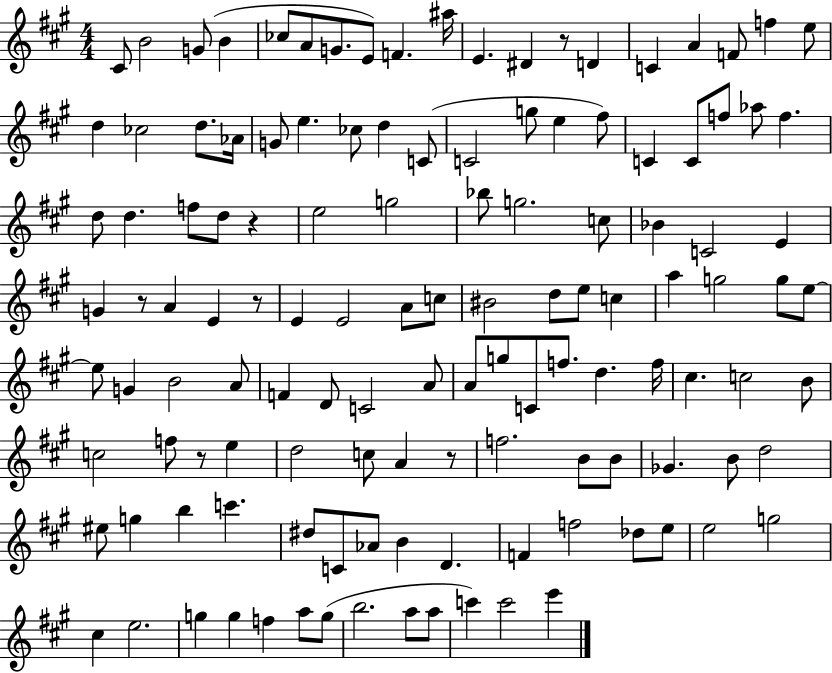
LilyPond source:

{
  \clef treble
  \numericTimeSignature
  \time 4/4
  \key a \major
  cis'8 b'2 g'8( b'4 | ces''8 a'8 g'8. e'8) f'4. ais''16 | e'4. dis'4 r8 d'4 | c'4 a'4 f'8 f''4 e''8 | \break d''4 ces''2 d''8. aes'16 | g'8 e''4. ces''8 d''4 c'8( | c'2 g''8 e''4 fis''8) | c'4 c'8 f''8 aes''8 f''4. | \break d''8 d''4. f''8 d''8 r4 | e''2 g''2 | bes''8 g''2. c''8 | bes'4 c'2 e'4 | \break g'4 r8 a'4 e'4 r8 | e'4 e'2 a'8 c''8 | bis'2 d''8 e''8 c''4 | a''4 g''2 g''8 e''8~ | \break e''8 g'4 b'2 a'8 | f'4 d'8 c'2 a'8 | a'8 g''8 c'8 f''8. d''4. f''16 | cis''4. c''2 b'8 | \break c''2 f''8 r8 e''4 | d''2 c''8 a'4 r8 | f''2. b'8 b'8 | ges'4. b'8 d''2 | \break eis''8 g''4 b''4 c'''4. | dis''8 c'8 aes'8 b'4 d'4. | f'4 f''2 des''8 e''8 | e''2 g''2 | \break cis''4 e''2. | g''4 g''4 f''4 a''8 g''8( | b''2. a''8 a''8 | c'''4) c'''2 e'''4 | \break \bar "|."
}